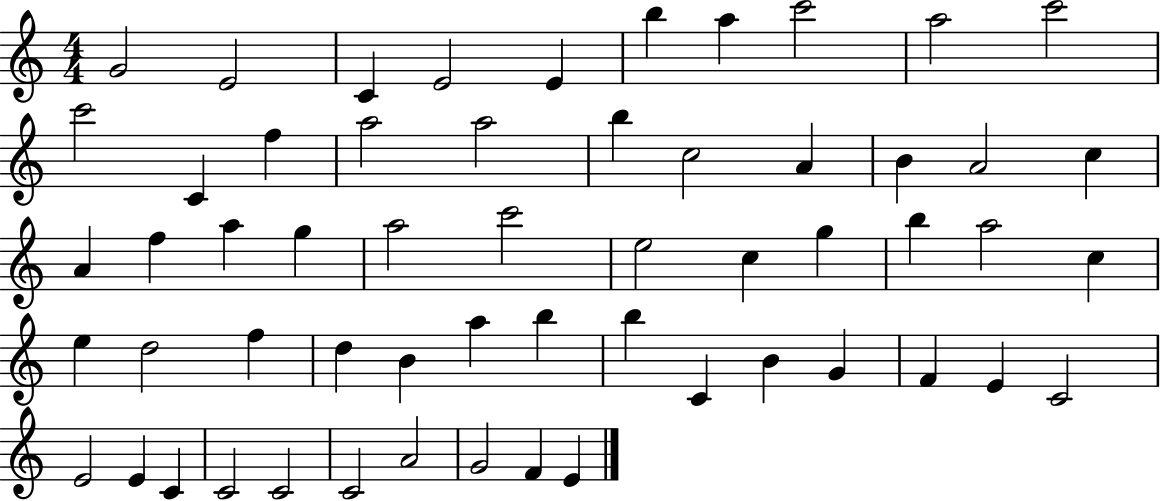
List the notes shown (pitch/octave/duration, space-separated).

G4/h E4/h C4/q E4/h E4/q B5/q A5/q C6/h A5/h C6/h C6/h C4/q F5/q A5/h A5/h B5/q C5/h A4/q B4/q A4/h C5/q A4/q F5/q A5/q G5/q A5/h C6/h E5/h C5/q G5/q B5/q A5/h C5/q E5/q D5/h F5/q D5/q B4/q A5/q B5/q B5/q C4/q B4/q G4/q F4/q E4/q C4/h E4/h E4/q C4/q C4/h C4/h C4/h A4/h G4/h F4/q E4/q